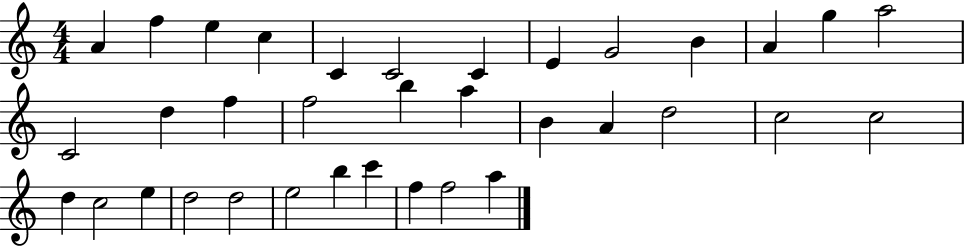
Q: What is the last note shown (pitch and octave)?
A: A5